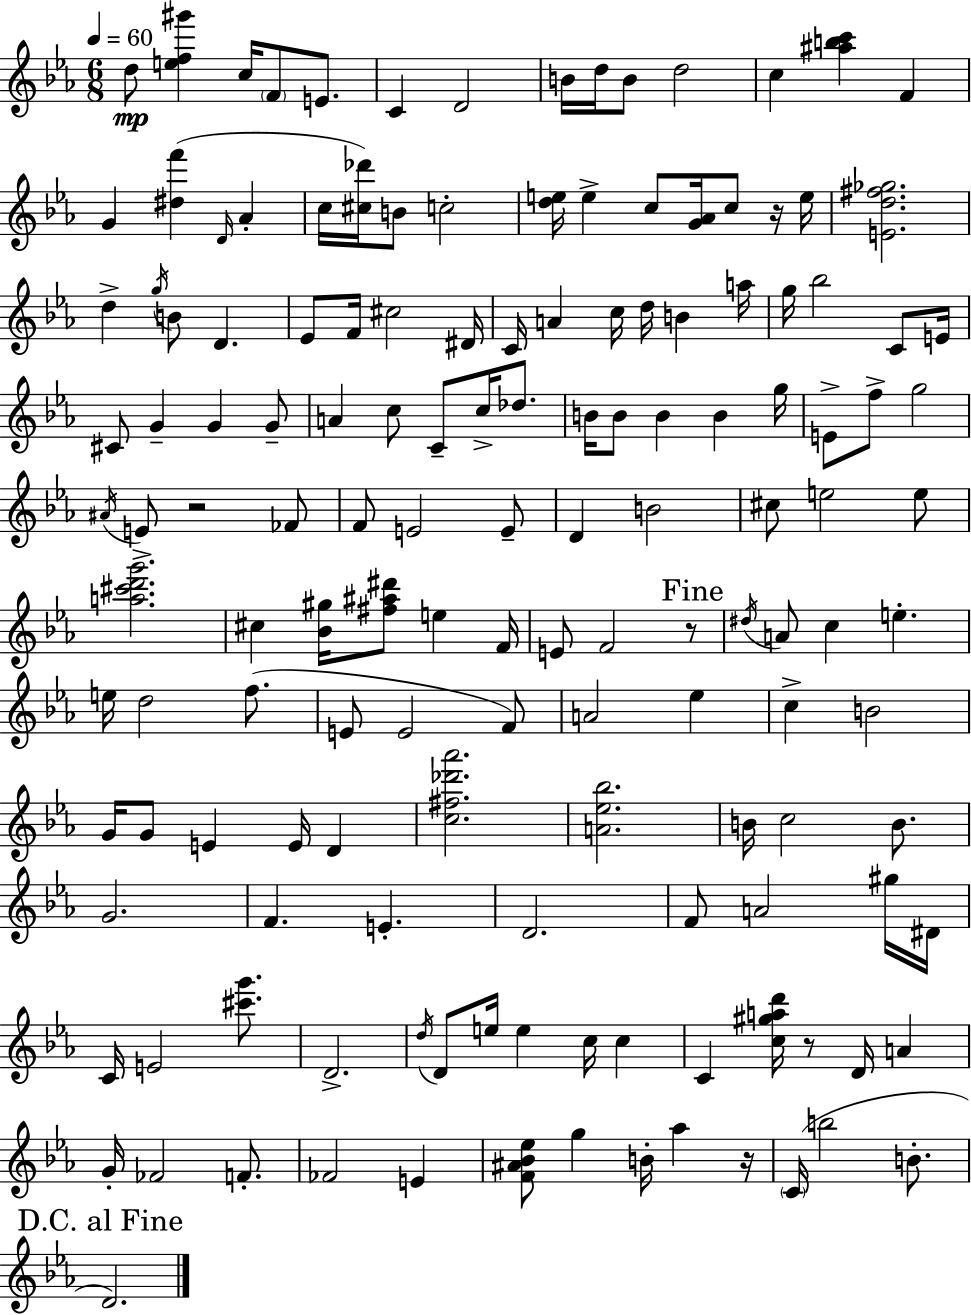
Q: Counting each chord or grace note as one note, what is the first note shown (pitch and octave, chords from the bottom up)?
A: D5